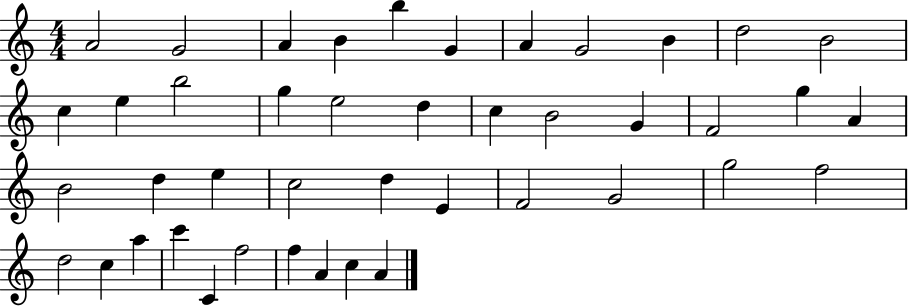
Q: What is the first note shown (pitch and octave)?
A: A4